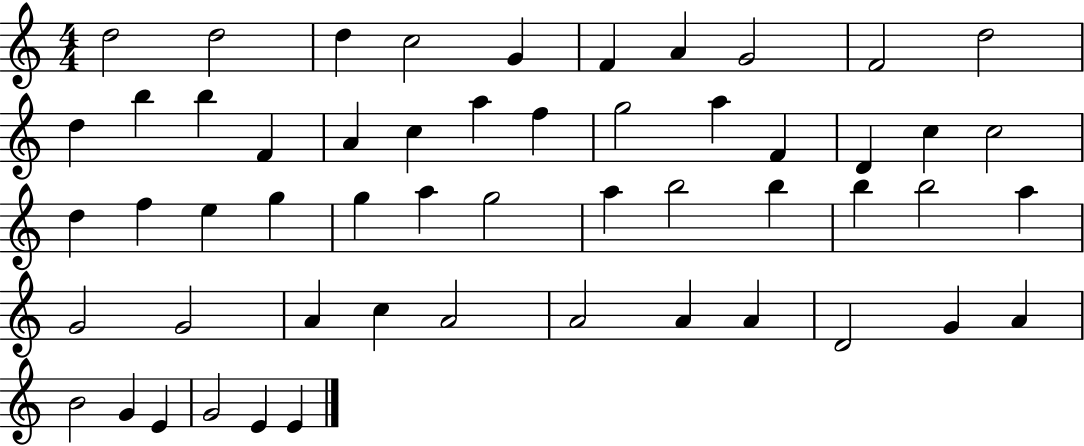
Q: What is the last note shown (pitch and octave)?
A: E4